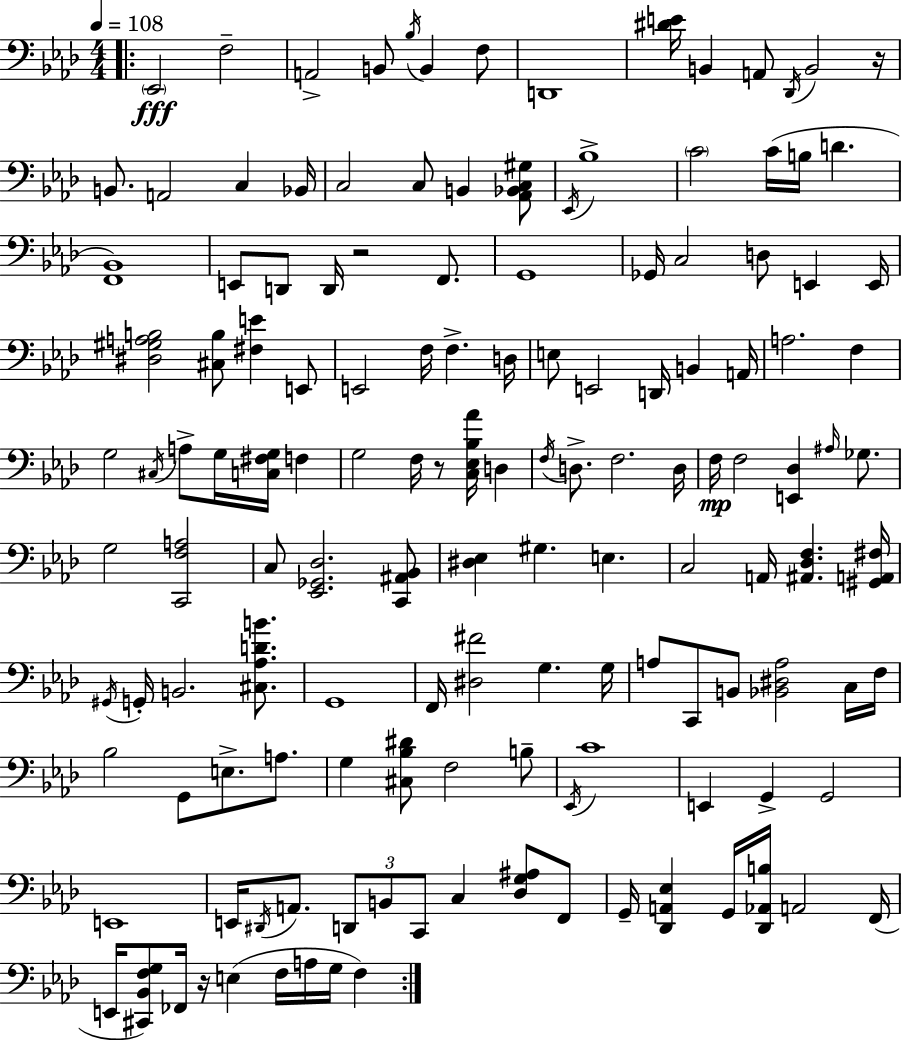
X:1
T:
M:4/4
L:1/8
Q:1/4=108
K:Ab clef=bass
|: !fff!E,,4 !tenuto!F,4 | !accent!=A,,4 =B,, {/_B,/2} =B,,2 F, | =D,,8 | [^D=E]/2 =B,,2 =A,, {/_D,,/2} =B,,4 z/2 |
=B,,3/2 =A,,4 C,2 _B,,/2 | C,4 C, =B,,2 [A,,_B,,C,^G,] | {/E,,/2} !accent!B,8 | C4 (C/2 =B,/2 =D3 |
[F,,B,,]8) | =E,, =D,, =D,,/2 z4 F,,3/2 | G,,8 | _G,,/2 C,4 =D, =E,,2 =E,,/2 |
[^D,^G,=A,=B,]4 [^C,=B,] [^F,=E]2 =E,, | =E,,4 F,/2 !accent!F,3 =D,/2 | =E, =E,,4 =D,,/2 =B,,2 =A,,/2 | =A,6 F,2 |
G,4 {/^C,/2} !accent!=A, G,/2 [=C,^F,G,]/2 =F,2 | G,4 F,/2 z [C,E,B,A]/2 =D,2 | {/F,/2} !accent!=D,3/2 F,6 =D,/2 | !mp!F,/2 F,4 [=E,,D,]2 {^A,/2} _G,3/2 |
G,4 [C,,F,=A,]4 | C, [E,,_G,,D,]6 [C,,^A,,B,,] | [^D,E,]2 ^G,3 =E,3 | C,4 =A,,/2 [^A,,D,F,]3 [^G,,=A,,^F,]/2 |
{/^G,,/2} .=G,,/2 =B,,6 [^C,A,=D=B]3/2 | G,,8 | F,,/2 [^D,^F]4 G,3 G,/2 | =A, C,, =B,, [_B,,^D,=A,]4 C,/2 F,/2 |
B,4 G,, !accent!=E,3/2 =A,3/2 | G,2 [^C,B,^D] F,4 !tenuto!=B, | {/E,,/2} C8 | =E,,2 !accent!G,,2 G,,4 |
=E,,8 | =E,,/2 {/^D,,/2} =A,,3/2 (3=D,, =B,, C,, C,2 [_D,G,^A,] F,, | !tenuto!G,,/2 [D,,=A,,E,]2 G,,/2 [D,,_A,,=B,]/2 =A,,4 (F,,/2 | =E,,/2 [^C,,B,,F,G,]) _F,,/2 z/2 (=E,2 =F,/2 =A,/2 G,/2 =F,2) :|